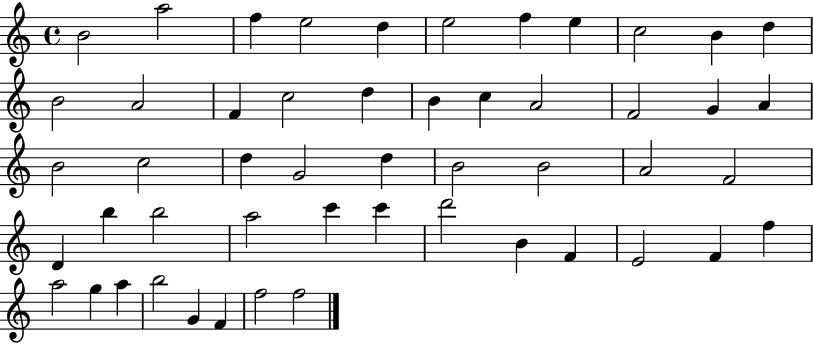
B4/h A5/h F5/q E5/h D5/q E5/h F5/q E5/q C5/h B4/q D5/q B4/h A4/h F4/q C5/h D5/q B4/q C5/q A4/h F4/h G4/q A4/q B4/h C5/h D5/q G4/h D5/q B4/h B4/h A4/h F4/h D4/q B5/q B5/h A5/h C6/q C6/q D6/h B4/q F4/q E4/h F4/q F5/q A5/h G5/q A5/q B5/h G4/q F4/q F5/h F5/h